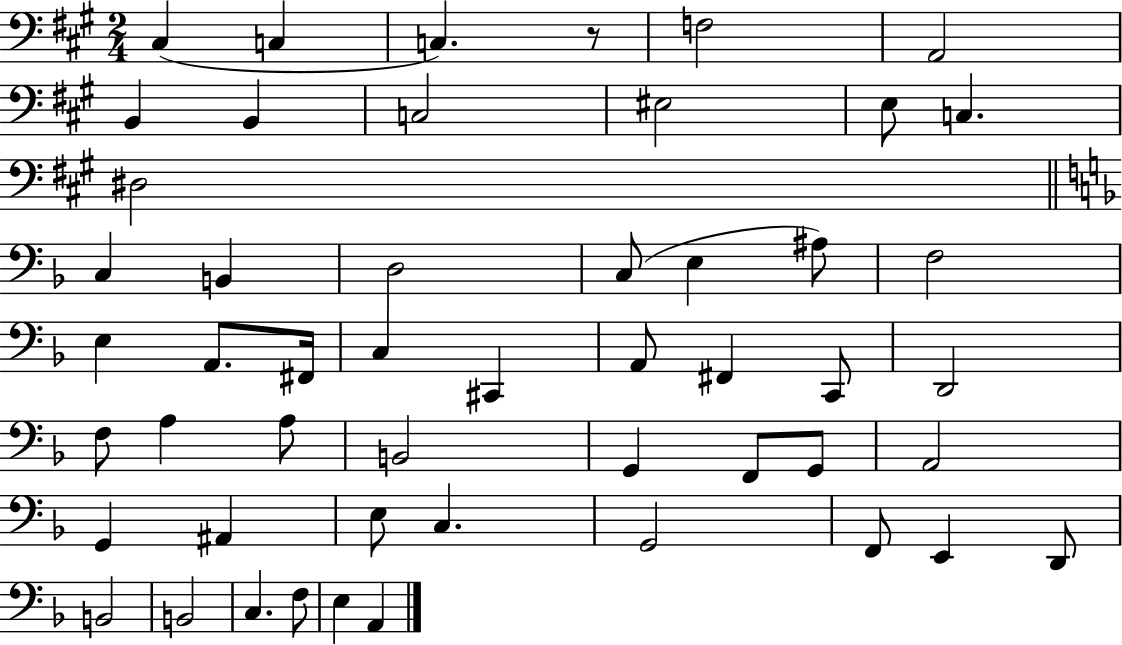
X:1
T:
M:2/4
L:1/8
K:A clef=bass
(C,2 =C,2 | =C,3) z | =F,4 | A,,4 |
B,,2 B,,2 | =C,4 | ^E,4 | E, =C,3 |
^D,4 ||
K:F clef=bass
C,2 =B,,2 | D,4 | (C, E,2 ^A,) | F,4 |
E,2 A,,3/2 ^F,,/2 | C,2 ^C,,2 | A,, ^F,,2 C,, | D,,4 |
F, A,2 A, | =B,,4 | G,,2 F,, G,, | A,,4 |
G,,2 ^A,,2 | E, C,3 | G,,4 | F,, E,,2 D,, |
=B,,4 | =B,,4 | C,3 F, | E,2 A,,2 |]